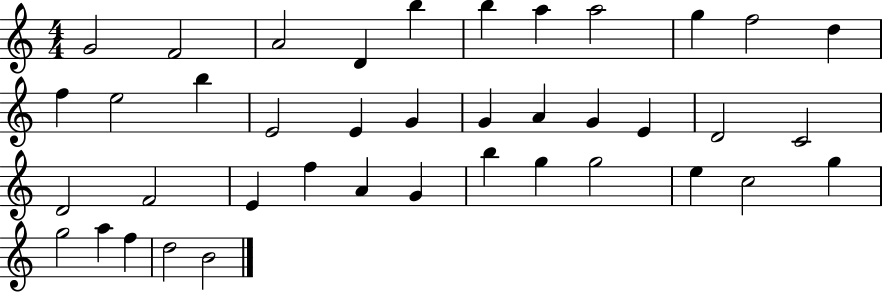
G4/h F4/h A4/h D4/q B5/q B5/q A5/q A5/h G5/q F5/h D5/q F5/q E5/h B5/q E4/h E4/q G4/q G4/q A4/q G4/q E4/q D4/h C4/h D4/h F4/h E4/q F5/q A4/q G4/q B5/q G5/q G5/h E5/q C5/h G5/q G5/h A5/q F5/q D5/h B4/h